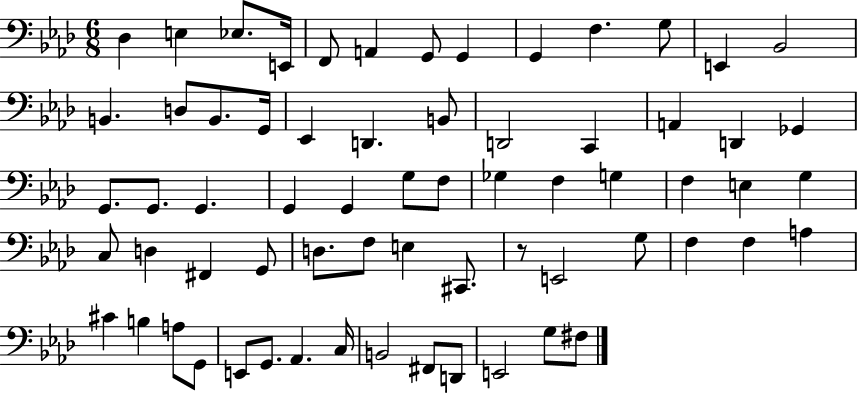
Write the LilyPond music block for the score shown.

{
  \clef bass
  \numericTimeSignature
  \time 6/8
  \key aes \major
  des4 e4 ees8. e,16 | f,8 a,4 g,8 g,4 | g,4 f4. g8 | e,4 bes,2 | \break b,4. d8 b,8. g,16 | ees,4 d,4. b,8 | d,2 c,4 | a,4 d,4 ges,4 | \break g,8. g,8. g,4. | g,4 g,4 g8 f8 | ges4 f4 g4 | f4 e4 g4 | \break c8 d4 fis,4 g,8 | d8. f8 e4 cis,8. | r8 e,2 g8 | f4 f4 a4 | \break cis'4 b4 a8 g,8 | e,8 g,8. aes,4. c16 | b,2 fis,8 d,8 | e,2 g8 fis8 | \break \bar "|."
}